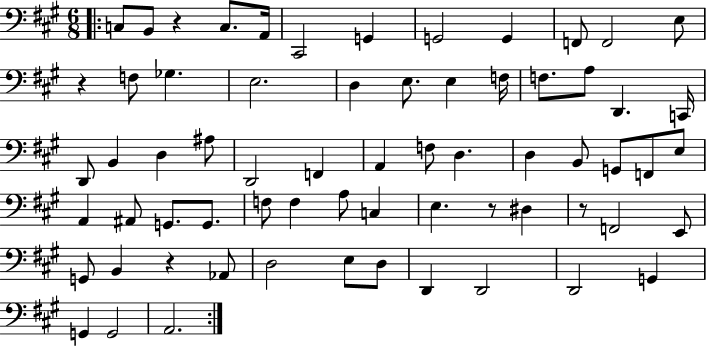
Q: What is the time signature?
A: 6/8